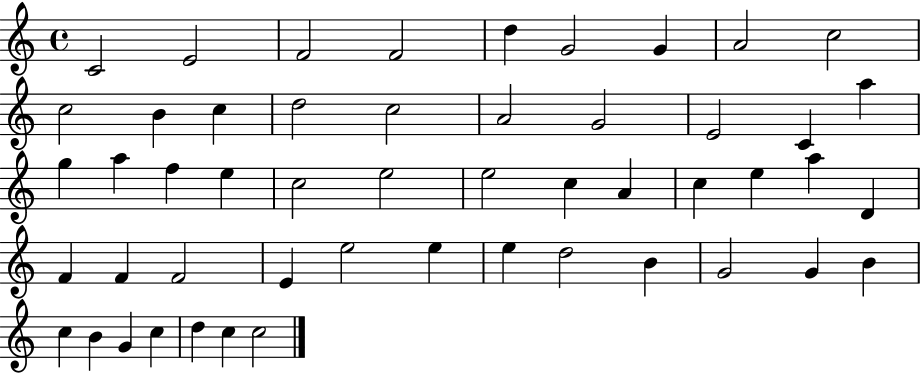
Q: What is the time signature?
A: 4/4